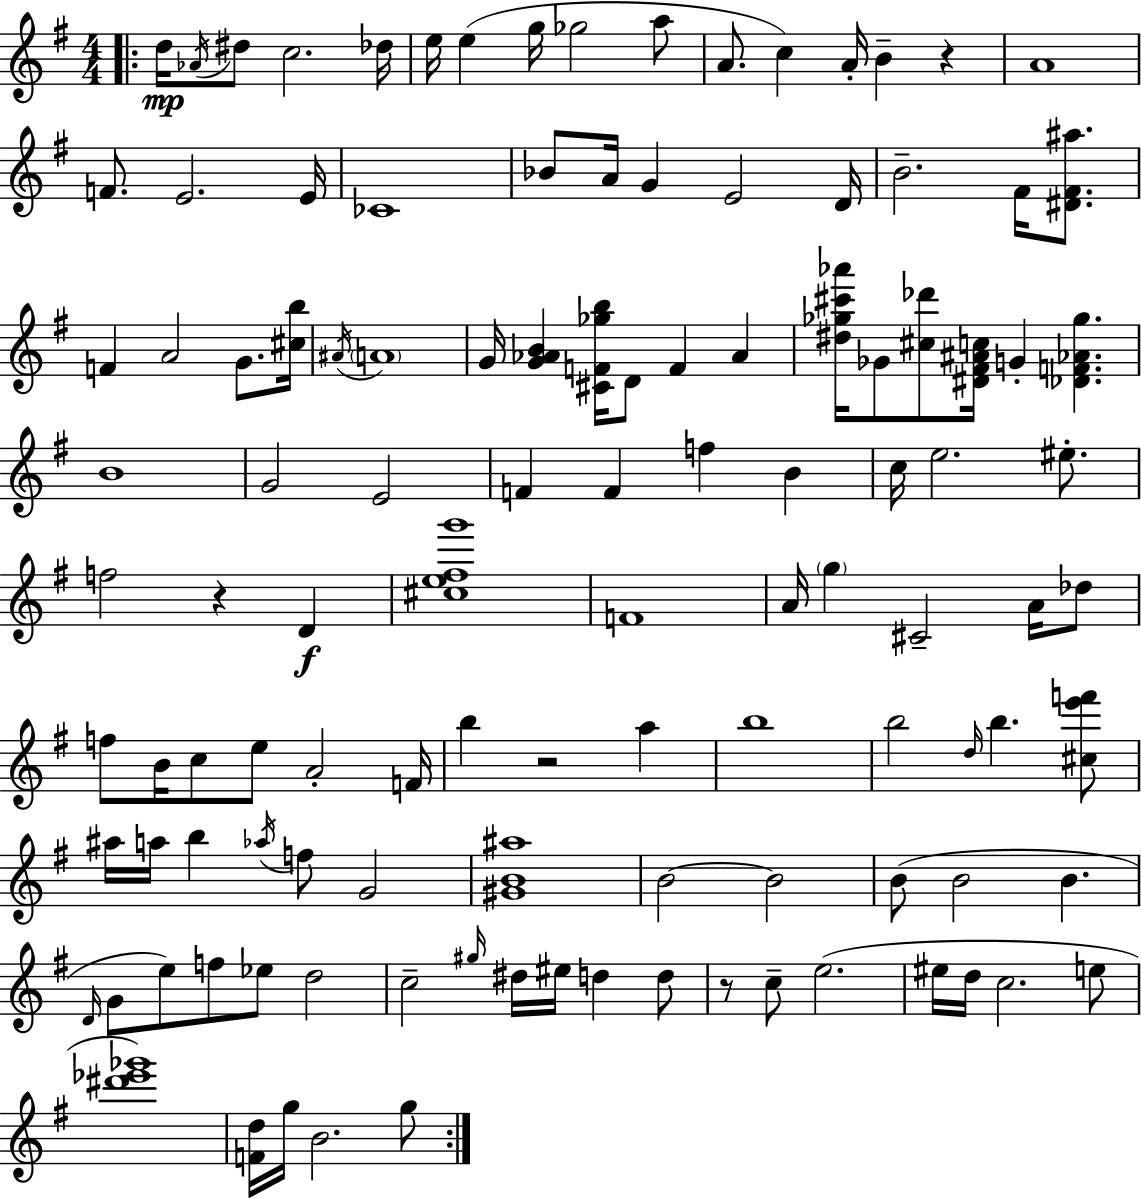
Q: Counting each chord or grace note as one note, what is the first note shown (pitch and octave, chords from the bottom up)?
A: D5